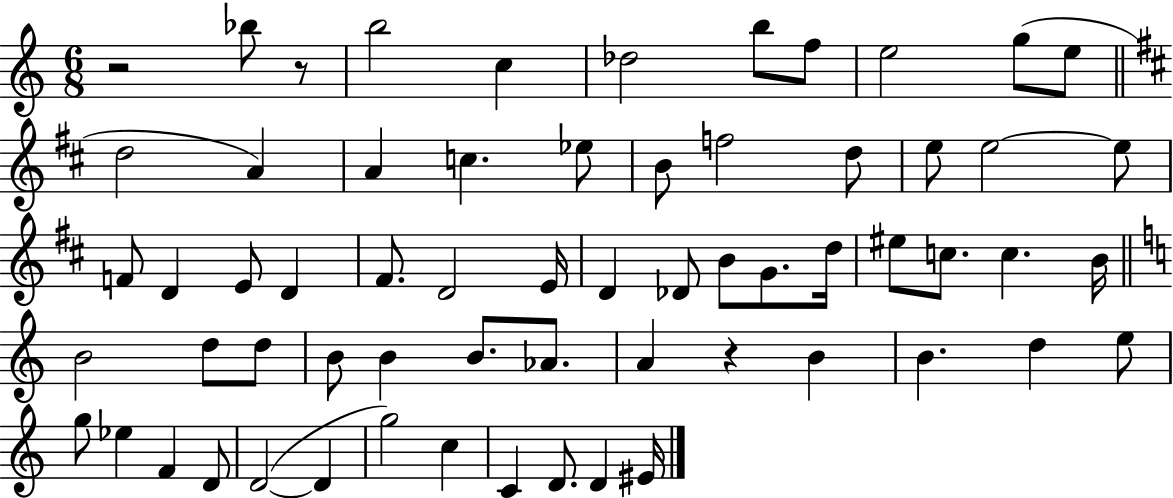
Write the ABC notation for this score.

X:1
T:
M:6/8
L:1/8
K:C
z4 _b z | b4 c2 | _d4 b f | e4 (g e ||
K:D
d4 A2) | A2 =c3 _e | B =f4 d | e e4- e |
=F D2 E D2 | F3/2 D4 E/2 | D2 _D B G3/2 =d/2 | ^e =c3/2 =c3 B/2 ||
K:C
B4 d d | B B2 B3/2 _A3/2 | A2 z2 B2 | B3 d2 e |
g _e2 F2 D | (D4- D2 | g4) c2 | C2 D3/2 D2 ^E/2 |]